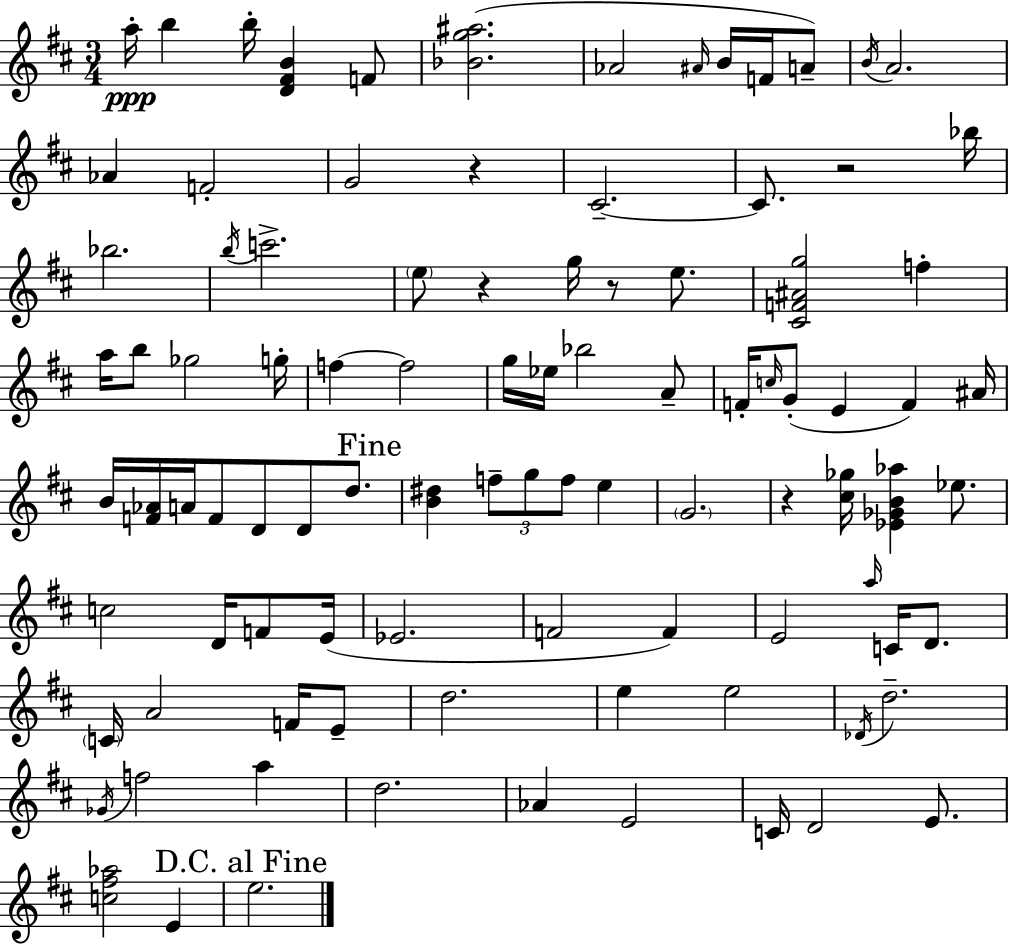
A5/s B5/q B5/s [D4,F#4,B4]/q F4/e [Bb4,G5,A#5]/h. Ab4/h {A#4/s} B4/s F4/s A4/e {B4/s} A4/h. Ab4/q F4/h G4/h R/q C#4/h. C#4/e. R/h Bb5/s Bb5/h. {B5/s} C6/h. E5/e R/q G5/s R/e E5/e. [C#4,F4,A#4,G5]/h F5/q A5/s B5/e Gb5/h G5/s F5/q F5/h G5/s Eb5/s Bb5/h A4/e F4/s {C5/s} G4/e E4/q F4/q A#4/s B4/s [F4,Ab4]/s A4/s F4/e D4/e D4/e D5/e. [B4,D#5]/q 3(F5/e G5/e F5/e) E5/q G4/h. R/q [C#5,Gb5]/s [Eb4,Gb4,B4,Ab5]/q Eb5/e. C5/h D4/s F4/e E4/s Eb4/h. F4/h F4/q E4/h {A5/s} C4/s D4/e. C4/s A4/h F4/s E4/e D5/h. E5/q E5/h {Db4/s} D5/h. {Gb4/s} F5/h A5/q D5/h. Ab4/q E4/h C4/s D4/h E4/e. [C5,F#5,Ab5]/h E4/q E5/h.